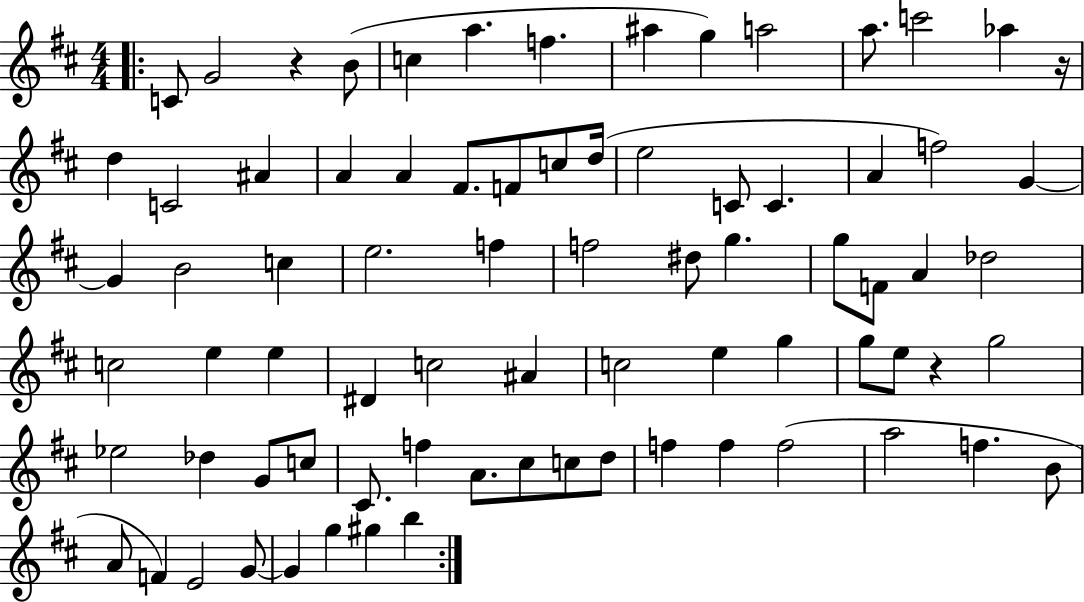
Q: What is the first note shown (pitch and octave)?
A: C4